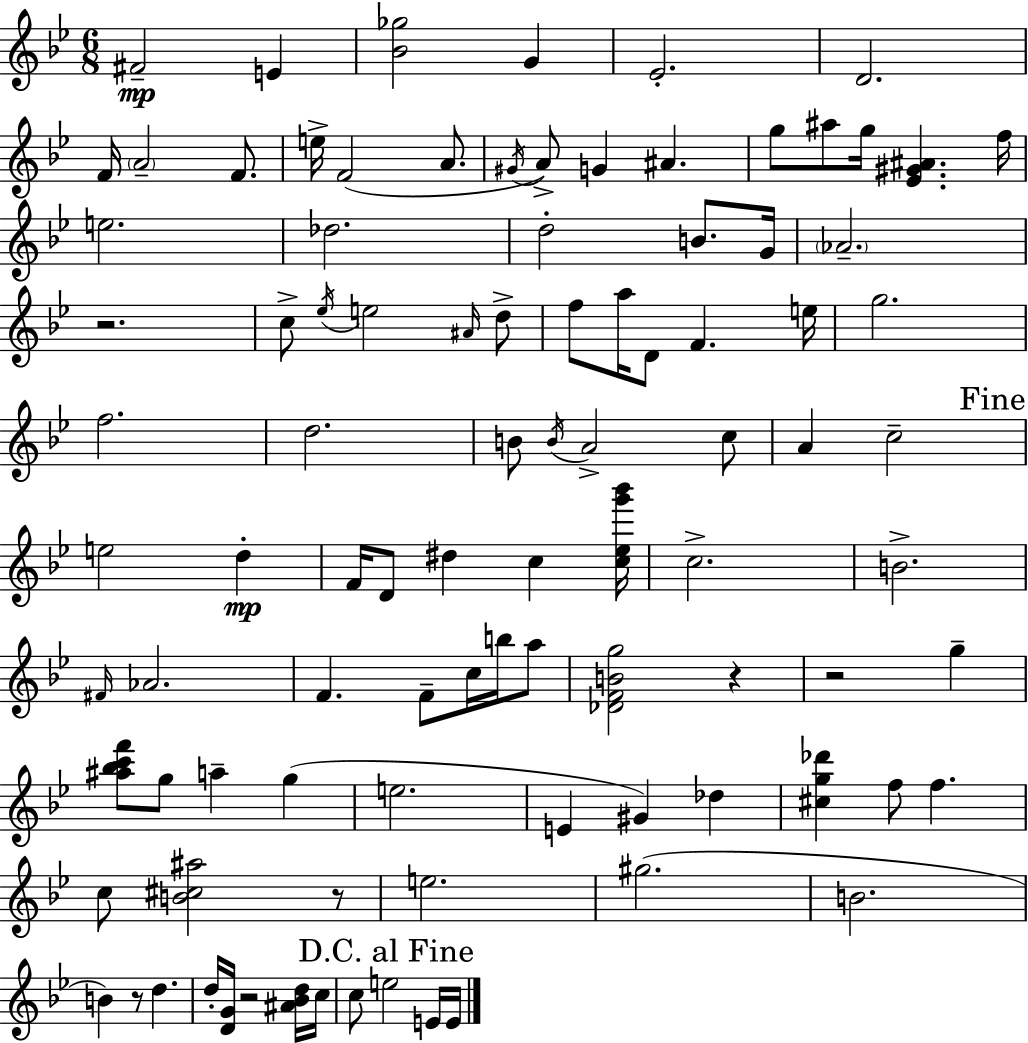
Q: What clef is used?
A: treble